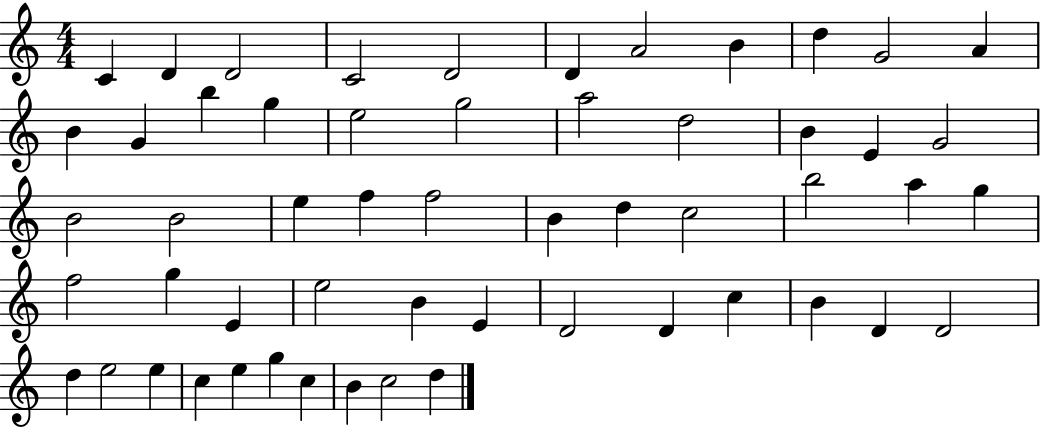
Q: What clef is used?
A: treble